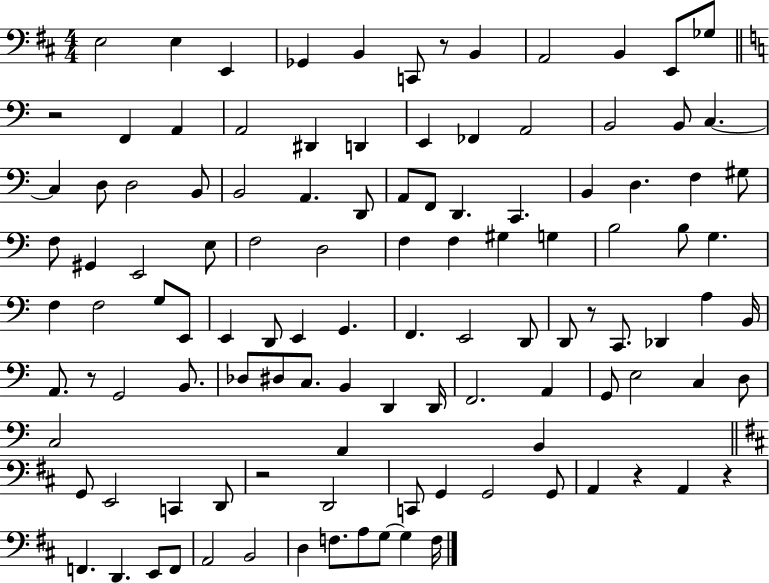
{
  \clef bass
  \numericTimeSignature
  \time 4/4
  \key d \major
  e2 e4 e,4 | ges,4 b,4 c,8 r8 b,4 | a,2 b,4 e,8 ges8 | \bar "||" \break \key c \major r2 f,4 a,4 | a,2 dis,4 d,4 | e,4 fes,4 a,2 | b,2 b,8 c4.~ | \break c4 d8 d2 b,8 | b,2 a,4. d,8 | a,8 f,8 d,4. c,4. | b,4 d4. f4 gis8 | \break f8 gis,4 e,2 e8 | f2 d2 | f4 f4 gis4 g4 | b2 b8 g4. | \break f4 f2 g8 e,8 | e,4 d,8 e,4 g,4. | f,4. e,2 d,8 | d,8 r8 c,8. des,4 a4 b,16 | \break a,8. r8 g,2 b,8. | des8 dis8 c8. b,4 d,4 d,16 | f,2. a,4 | g,8 e2 c4 d8 | \break c2 a,4 b,4 | \bar "||" \break \key b \minor g,8 e,2 c,4 d,8 | r2 d,2 | c,8 g,4 g,2 g,8 | a,4 r4 a,4 r4 | \break f,4. d,4. e,8 f,8 | a,2 b,2 | d4 f8. a8 g8~ g4 f16 | \bar "|."
}